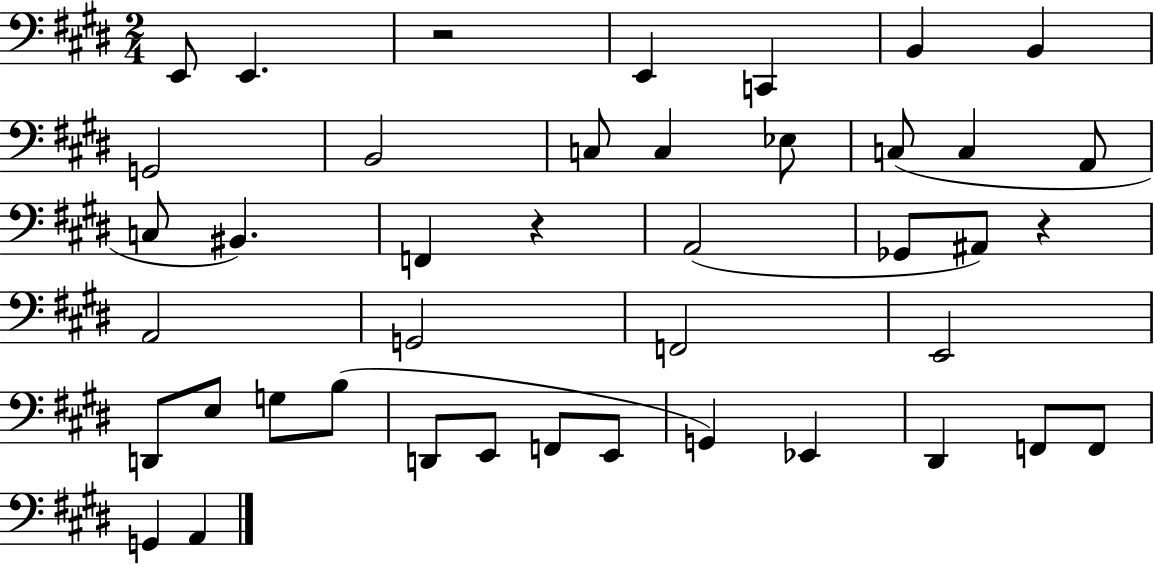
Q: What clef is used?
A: bass